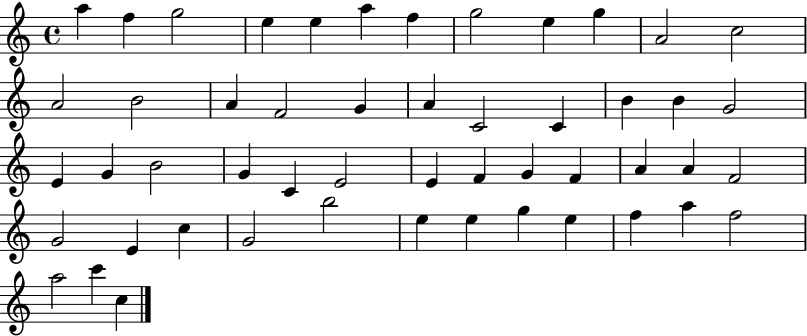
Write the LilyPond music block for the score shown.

{
  \clef treble
  \time 4/4
  \defaultTimeSignature
  \key c \major
  a''4 f''4 g''2 | e''4 e''4 a''4 f''4 | g''2 e''4 g''4 | a'2 c''2 | \break a'2 b'2 | a'4 f'2 g'4 | a'4 c'2 c'4 | b'4 b'4 g'2 | \break e'4 g'4 b'2 | g'4 c'4 e'2 | e'4 f'4 g'4 f'4 | a'4 a'4 f'2 | \break g'2 e'4 c''4 | g'2 b''2 | e''4 e''4 g''4 e''4 | f''4 a''4 f''2 | \break a''2 c'''4 c''4 | \bar "|."
}